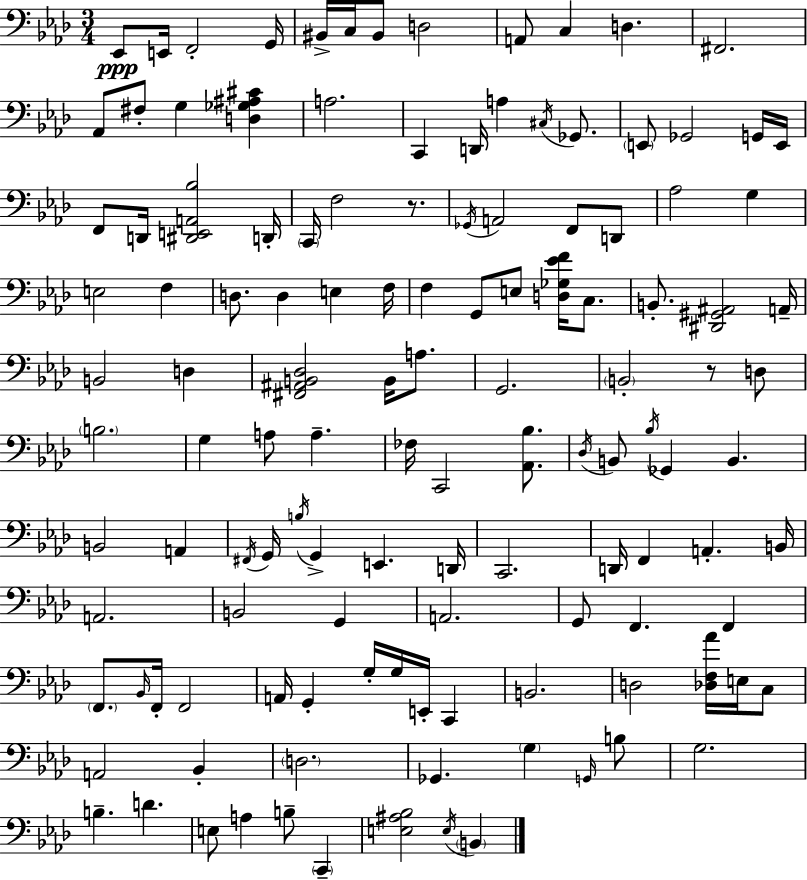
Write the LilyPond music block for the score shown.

{
  \clef bass
  \numericTimeSignature
  \time 3/4
  \key f \minor
  ees,8\ppp e,16 f,2-. g,16 | bis,16-> c16 bis,8 d2 | a,8 c4 d4. | fis,2. | \break aes,8 fis8-. g4 <d ges ais cis'>4 | a2. | c,4 d,16 a4 \acciaccatura { cis16 } ges,8. | \parenthesize e,8 ges,2 g,16 e,16 | \break f,8 d,16 <dis, e, a, bes>2 d,16-. | \parenthesize c,16 f2 r8. | \acciaccatura { ges,16 } a,2 f,8 d,8 | aes2 g4 | \break e2 f4 | d8. d4 e4 f16 | f4 g,8 e8 <d ges ees' f'>16 c8. | b,8.-. <dis, gis, ais,>2 a,16-- | \break b,2 d4 | <fis, ais, b, des>2 b,16 a8. | g,2. | \parenthesize b,2-. r8 d8 | \break \parenthesize b2. | g4 a8 a4.-- | fes16 c,2 <aes, bes>8. | \acciaccatura { des16 } b,8 \acciaccatura { bes16 } ges,4 b,4. | \break b,2 a,4 | \acciaccatura { fis,16 } g,16 \acciaccatura { b16 } g,4-> e,4. d,16 | c,2. | d,16 f,4 a,4.-. b,16 | \break a,2. | b,2 g,4 | a,2. | g,8 f,4. f,4 | \break \parenthesize f,8. \grace { bes,16 } f,16-. f,2 | a,16 g,4-. g16-. g16 e,16-. c,4 | b,2. | d2 <des f aes'>16 e16 c8 | \break a,2 bes,4-. | \parenthesize d2. | ges,4. \parenthesize g4 \grace { g,16 } b8 | g2. | \break b4.-- d'4. | e8 a4 b8-- \parenthesize c,4-- | <e ais bes>2 \acciaccatura { e16 } \parenthesize b,4 | \bar "|."
}